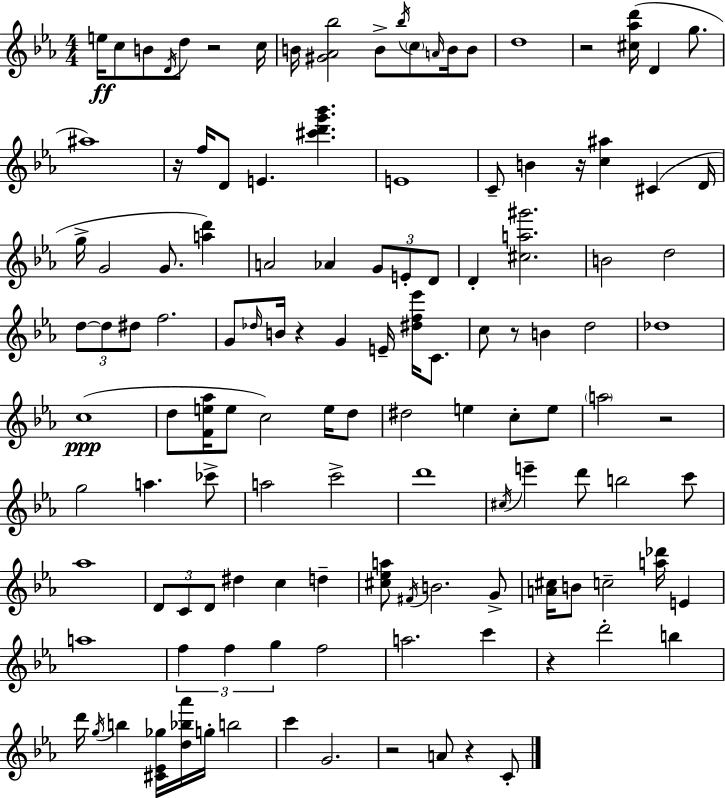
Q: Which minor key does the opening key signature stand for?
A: C minor